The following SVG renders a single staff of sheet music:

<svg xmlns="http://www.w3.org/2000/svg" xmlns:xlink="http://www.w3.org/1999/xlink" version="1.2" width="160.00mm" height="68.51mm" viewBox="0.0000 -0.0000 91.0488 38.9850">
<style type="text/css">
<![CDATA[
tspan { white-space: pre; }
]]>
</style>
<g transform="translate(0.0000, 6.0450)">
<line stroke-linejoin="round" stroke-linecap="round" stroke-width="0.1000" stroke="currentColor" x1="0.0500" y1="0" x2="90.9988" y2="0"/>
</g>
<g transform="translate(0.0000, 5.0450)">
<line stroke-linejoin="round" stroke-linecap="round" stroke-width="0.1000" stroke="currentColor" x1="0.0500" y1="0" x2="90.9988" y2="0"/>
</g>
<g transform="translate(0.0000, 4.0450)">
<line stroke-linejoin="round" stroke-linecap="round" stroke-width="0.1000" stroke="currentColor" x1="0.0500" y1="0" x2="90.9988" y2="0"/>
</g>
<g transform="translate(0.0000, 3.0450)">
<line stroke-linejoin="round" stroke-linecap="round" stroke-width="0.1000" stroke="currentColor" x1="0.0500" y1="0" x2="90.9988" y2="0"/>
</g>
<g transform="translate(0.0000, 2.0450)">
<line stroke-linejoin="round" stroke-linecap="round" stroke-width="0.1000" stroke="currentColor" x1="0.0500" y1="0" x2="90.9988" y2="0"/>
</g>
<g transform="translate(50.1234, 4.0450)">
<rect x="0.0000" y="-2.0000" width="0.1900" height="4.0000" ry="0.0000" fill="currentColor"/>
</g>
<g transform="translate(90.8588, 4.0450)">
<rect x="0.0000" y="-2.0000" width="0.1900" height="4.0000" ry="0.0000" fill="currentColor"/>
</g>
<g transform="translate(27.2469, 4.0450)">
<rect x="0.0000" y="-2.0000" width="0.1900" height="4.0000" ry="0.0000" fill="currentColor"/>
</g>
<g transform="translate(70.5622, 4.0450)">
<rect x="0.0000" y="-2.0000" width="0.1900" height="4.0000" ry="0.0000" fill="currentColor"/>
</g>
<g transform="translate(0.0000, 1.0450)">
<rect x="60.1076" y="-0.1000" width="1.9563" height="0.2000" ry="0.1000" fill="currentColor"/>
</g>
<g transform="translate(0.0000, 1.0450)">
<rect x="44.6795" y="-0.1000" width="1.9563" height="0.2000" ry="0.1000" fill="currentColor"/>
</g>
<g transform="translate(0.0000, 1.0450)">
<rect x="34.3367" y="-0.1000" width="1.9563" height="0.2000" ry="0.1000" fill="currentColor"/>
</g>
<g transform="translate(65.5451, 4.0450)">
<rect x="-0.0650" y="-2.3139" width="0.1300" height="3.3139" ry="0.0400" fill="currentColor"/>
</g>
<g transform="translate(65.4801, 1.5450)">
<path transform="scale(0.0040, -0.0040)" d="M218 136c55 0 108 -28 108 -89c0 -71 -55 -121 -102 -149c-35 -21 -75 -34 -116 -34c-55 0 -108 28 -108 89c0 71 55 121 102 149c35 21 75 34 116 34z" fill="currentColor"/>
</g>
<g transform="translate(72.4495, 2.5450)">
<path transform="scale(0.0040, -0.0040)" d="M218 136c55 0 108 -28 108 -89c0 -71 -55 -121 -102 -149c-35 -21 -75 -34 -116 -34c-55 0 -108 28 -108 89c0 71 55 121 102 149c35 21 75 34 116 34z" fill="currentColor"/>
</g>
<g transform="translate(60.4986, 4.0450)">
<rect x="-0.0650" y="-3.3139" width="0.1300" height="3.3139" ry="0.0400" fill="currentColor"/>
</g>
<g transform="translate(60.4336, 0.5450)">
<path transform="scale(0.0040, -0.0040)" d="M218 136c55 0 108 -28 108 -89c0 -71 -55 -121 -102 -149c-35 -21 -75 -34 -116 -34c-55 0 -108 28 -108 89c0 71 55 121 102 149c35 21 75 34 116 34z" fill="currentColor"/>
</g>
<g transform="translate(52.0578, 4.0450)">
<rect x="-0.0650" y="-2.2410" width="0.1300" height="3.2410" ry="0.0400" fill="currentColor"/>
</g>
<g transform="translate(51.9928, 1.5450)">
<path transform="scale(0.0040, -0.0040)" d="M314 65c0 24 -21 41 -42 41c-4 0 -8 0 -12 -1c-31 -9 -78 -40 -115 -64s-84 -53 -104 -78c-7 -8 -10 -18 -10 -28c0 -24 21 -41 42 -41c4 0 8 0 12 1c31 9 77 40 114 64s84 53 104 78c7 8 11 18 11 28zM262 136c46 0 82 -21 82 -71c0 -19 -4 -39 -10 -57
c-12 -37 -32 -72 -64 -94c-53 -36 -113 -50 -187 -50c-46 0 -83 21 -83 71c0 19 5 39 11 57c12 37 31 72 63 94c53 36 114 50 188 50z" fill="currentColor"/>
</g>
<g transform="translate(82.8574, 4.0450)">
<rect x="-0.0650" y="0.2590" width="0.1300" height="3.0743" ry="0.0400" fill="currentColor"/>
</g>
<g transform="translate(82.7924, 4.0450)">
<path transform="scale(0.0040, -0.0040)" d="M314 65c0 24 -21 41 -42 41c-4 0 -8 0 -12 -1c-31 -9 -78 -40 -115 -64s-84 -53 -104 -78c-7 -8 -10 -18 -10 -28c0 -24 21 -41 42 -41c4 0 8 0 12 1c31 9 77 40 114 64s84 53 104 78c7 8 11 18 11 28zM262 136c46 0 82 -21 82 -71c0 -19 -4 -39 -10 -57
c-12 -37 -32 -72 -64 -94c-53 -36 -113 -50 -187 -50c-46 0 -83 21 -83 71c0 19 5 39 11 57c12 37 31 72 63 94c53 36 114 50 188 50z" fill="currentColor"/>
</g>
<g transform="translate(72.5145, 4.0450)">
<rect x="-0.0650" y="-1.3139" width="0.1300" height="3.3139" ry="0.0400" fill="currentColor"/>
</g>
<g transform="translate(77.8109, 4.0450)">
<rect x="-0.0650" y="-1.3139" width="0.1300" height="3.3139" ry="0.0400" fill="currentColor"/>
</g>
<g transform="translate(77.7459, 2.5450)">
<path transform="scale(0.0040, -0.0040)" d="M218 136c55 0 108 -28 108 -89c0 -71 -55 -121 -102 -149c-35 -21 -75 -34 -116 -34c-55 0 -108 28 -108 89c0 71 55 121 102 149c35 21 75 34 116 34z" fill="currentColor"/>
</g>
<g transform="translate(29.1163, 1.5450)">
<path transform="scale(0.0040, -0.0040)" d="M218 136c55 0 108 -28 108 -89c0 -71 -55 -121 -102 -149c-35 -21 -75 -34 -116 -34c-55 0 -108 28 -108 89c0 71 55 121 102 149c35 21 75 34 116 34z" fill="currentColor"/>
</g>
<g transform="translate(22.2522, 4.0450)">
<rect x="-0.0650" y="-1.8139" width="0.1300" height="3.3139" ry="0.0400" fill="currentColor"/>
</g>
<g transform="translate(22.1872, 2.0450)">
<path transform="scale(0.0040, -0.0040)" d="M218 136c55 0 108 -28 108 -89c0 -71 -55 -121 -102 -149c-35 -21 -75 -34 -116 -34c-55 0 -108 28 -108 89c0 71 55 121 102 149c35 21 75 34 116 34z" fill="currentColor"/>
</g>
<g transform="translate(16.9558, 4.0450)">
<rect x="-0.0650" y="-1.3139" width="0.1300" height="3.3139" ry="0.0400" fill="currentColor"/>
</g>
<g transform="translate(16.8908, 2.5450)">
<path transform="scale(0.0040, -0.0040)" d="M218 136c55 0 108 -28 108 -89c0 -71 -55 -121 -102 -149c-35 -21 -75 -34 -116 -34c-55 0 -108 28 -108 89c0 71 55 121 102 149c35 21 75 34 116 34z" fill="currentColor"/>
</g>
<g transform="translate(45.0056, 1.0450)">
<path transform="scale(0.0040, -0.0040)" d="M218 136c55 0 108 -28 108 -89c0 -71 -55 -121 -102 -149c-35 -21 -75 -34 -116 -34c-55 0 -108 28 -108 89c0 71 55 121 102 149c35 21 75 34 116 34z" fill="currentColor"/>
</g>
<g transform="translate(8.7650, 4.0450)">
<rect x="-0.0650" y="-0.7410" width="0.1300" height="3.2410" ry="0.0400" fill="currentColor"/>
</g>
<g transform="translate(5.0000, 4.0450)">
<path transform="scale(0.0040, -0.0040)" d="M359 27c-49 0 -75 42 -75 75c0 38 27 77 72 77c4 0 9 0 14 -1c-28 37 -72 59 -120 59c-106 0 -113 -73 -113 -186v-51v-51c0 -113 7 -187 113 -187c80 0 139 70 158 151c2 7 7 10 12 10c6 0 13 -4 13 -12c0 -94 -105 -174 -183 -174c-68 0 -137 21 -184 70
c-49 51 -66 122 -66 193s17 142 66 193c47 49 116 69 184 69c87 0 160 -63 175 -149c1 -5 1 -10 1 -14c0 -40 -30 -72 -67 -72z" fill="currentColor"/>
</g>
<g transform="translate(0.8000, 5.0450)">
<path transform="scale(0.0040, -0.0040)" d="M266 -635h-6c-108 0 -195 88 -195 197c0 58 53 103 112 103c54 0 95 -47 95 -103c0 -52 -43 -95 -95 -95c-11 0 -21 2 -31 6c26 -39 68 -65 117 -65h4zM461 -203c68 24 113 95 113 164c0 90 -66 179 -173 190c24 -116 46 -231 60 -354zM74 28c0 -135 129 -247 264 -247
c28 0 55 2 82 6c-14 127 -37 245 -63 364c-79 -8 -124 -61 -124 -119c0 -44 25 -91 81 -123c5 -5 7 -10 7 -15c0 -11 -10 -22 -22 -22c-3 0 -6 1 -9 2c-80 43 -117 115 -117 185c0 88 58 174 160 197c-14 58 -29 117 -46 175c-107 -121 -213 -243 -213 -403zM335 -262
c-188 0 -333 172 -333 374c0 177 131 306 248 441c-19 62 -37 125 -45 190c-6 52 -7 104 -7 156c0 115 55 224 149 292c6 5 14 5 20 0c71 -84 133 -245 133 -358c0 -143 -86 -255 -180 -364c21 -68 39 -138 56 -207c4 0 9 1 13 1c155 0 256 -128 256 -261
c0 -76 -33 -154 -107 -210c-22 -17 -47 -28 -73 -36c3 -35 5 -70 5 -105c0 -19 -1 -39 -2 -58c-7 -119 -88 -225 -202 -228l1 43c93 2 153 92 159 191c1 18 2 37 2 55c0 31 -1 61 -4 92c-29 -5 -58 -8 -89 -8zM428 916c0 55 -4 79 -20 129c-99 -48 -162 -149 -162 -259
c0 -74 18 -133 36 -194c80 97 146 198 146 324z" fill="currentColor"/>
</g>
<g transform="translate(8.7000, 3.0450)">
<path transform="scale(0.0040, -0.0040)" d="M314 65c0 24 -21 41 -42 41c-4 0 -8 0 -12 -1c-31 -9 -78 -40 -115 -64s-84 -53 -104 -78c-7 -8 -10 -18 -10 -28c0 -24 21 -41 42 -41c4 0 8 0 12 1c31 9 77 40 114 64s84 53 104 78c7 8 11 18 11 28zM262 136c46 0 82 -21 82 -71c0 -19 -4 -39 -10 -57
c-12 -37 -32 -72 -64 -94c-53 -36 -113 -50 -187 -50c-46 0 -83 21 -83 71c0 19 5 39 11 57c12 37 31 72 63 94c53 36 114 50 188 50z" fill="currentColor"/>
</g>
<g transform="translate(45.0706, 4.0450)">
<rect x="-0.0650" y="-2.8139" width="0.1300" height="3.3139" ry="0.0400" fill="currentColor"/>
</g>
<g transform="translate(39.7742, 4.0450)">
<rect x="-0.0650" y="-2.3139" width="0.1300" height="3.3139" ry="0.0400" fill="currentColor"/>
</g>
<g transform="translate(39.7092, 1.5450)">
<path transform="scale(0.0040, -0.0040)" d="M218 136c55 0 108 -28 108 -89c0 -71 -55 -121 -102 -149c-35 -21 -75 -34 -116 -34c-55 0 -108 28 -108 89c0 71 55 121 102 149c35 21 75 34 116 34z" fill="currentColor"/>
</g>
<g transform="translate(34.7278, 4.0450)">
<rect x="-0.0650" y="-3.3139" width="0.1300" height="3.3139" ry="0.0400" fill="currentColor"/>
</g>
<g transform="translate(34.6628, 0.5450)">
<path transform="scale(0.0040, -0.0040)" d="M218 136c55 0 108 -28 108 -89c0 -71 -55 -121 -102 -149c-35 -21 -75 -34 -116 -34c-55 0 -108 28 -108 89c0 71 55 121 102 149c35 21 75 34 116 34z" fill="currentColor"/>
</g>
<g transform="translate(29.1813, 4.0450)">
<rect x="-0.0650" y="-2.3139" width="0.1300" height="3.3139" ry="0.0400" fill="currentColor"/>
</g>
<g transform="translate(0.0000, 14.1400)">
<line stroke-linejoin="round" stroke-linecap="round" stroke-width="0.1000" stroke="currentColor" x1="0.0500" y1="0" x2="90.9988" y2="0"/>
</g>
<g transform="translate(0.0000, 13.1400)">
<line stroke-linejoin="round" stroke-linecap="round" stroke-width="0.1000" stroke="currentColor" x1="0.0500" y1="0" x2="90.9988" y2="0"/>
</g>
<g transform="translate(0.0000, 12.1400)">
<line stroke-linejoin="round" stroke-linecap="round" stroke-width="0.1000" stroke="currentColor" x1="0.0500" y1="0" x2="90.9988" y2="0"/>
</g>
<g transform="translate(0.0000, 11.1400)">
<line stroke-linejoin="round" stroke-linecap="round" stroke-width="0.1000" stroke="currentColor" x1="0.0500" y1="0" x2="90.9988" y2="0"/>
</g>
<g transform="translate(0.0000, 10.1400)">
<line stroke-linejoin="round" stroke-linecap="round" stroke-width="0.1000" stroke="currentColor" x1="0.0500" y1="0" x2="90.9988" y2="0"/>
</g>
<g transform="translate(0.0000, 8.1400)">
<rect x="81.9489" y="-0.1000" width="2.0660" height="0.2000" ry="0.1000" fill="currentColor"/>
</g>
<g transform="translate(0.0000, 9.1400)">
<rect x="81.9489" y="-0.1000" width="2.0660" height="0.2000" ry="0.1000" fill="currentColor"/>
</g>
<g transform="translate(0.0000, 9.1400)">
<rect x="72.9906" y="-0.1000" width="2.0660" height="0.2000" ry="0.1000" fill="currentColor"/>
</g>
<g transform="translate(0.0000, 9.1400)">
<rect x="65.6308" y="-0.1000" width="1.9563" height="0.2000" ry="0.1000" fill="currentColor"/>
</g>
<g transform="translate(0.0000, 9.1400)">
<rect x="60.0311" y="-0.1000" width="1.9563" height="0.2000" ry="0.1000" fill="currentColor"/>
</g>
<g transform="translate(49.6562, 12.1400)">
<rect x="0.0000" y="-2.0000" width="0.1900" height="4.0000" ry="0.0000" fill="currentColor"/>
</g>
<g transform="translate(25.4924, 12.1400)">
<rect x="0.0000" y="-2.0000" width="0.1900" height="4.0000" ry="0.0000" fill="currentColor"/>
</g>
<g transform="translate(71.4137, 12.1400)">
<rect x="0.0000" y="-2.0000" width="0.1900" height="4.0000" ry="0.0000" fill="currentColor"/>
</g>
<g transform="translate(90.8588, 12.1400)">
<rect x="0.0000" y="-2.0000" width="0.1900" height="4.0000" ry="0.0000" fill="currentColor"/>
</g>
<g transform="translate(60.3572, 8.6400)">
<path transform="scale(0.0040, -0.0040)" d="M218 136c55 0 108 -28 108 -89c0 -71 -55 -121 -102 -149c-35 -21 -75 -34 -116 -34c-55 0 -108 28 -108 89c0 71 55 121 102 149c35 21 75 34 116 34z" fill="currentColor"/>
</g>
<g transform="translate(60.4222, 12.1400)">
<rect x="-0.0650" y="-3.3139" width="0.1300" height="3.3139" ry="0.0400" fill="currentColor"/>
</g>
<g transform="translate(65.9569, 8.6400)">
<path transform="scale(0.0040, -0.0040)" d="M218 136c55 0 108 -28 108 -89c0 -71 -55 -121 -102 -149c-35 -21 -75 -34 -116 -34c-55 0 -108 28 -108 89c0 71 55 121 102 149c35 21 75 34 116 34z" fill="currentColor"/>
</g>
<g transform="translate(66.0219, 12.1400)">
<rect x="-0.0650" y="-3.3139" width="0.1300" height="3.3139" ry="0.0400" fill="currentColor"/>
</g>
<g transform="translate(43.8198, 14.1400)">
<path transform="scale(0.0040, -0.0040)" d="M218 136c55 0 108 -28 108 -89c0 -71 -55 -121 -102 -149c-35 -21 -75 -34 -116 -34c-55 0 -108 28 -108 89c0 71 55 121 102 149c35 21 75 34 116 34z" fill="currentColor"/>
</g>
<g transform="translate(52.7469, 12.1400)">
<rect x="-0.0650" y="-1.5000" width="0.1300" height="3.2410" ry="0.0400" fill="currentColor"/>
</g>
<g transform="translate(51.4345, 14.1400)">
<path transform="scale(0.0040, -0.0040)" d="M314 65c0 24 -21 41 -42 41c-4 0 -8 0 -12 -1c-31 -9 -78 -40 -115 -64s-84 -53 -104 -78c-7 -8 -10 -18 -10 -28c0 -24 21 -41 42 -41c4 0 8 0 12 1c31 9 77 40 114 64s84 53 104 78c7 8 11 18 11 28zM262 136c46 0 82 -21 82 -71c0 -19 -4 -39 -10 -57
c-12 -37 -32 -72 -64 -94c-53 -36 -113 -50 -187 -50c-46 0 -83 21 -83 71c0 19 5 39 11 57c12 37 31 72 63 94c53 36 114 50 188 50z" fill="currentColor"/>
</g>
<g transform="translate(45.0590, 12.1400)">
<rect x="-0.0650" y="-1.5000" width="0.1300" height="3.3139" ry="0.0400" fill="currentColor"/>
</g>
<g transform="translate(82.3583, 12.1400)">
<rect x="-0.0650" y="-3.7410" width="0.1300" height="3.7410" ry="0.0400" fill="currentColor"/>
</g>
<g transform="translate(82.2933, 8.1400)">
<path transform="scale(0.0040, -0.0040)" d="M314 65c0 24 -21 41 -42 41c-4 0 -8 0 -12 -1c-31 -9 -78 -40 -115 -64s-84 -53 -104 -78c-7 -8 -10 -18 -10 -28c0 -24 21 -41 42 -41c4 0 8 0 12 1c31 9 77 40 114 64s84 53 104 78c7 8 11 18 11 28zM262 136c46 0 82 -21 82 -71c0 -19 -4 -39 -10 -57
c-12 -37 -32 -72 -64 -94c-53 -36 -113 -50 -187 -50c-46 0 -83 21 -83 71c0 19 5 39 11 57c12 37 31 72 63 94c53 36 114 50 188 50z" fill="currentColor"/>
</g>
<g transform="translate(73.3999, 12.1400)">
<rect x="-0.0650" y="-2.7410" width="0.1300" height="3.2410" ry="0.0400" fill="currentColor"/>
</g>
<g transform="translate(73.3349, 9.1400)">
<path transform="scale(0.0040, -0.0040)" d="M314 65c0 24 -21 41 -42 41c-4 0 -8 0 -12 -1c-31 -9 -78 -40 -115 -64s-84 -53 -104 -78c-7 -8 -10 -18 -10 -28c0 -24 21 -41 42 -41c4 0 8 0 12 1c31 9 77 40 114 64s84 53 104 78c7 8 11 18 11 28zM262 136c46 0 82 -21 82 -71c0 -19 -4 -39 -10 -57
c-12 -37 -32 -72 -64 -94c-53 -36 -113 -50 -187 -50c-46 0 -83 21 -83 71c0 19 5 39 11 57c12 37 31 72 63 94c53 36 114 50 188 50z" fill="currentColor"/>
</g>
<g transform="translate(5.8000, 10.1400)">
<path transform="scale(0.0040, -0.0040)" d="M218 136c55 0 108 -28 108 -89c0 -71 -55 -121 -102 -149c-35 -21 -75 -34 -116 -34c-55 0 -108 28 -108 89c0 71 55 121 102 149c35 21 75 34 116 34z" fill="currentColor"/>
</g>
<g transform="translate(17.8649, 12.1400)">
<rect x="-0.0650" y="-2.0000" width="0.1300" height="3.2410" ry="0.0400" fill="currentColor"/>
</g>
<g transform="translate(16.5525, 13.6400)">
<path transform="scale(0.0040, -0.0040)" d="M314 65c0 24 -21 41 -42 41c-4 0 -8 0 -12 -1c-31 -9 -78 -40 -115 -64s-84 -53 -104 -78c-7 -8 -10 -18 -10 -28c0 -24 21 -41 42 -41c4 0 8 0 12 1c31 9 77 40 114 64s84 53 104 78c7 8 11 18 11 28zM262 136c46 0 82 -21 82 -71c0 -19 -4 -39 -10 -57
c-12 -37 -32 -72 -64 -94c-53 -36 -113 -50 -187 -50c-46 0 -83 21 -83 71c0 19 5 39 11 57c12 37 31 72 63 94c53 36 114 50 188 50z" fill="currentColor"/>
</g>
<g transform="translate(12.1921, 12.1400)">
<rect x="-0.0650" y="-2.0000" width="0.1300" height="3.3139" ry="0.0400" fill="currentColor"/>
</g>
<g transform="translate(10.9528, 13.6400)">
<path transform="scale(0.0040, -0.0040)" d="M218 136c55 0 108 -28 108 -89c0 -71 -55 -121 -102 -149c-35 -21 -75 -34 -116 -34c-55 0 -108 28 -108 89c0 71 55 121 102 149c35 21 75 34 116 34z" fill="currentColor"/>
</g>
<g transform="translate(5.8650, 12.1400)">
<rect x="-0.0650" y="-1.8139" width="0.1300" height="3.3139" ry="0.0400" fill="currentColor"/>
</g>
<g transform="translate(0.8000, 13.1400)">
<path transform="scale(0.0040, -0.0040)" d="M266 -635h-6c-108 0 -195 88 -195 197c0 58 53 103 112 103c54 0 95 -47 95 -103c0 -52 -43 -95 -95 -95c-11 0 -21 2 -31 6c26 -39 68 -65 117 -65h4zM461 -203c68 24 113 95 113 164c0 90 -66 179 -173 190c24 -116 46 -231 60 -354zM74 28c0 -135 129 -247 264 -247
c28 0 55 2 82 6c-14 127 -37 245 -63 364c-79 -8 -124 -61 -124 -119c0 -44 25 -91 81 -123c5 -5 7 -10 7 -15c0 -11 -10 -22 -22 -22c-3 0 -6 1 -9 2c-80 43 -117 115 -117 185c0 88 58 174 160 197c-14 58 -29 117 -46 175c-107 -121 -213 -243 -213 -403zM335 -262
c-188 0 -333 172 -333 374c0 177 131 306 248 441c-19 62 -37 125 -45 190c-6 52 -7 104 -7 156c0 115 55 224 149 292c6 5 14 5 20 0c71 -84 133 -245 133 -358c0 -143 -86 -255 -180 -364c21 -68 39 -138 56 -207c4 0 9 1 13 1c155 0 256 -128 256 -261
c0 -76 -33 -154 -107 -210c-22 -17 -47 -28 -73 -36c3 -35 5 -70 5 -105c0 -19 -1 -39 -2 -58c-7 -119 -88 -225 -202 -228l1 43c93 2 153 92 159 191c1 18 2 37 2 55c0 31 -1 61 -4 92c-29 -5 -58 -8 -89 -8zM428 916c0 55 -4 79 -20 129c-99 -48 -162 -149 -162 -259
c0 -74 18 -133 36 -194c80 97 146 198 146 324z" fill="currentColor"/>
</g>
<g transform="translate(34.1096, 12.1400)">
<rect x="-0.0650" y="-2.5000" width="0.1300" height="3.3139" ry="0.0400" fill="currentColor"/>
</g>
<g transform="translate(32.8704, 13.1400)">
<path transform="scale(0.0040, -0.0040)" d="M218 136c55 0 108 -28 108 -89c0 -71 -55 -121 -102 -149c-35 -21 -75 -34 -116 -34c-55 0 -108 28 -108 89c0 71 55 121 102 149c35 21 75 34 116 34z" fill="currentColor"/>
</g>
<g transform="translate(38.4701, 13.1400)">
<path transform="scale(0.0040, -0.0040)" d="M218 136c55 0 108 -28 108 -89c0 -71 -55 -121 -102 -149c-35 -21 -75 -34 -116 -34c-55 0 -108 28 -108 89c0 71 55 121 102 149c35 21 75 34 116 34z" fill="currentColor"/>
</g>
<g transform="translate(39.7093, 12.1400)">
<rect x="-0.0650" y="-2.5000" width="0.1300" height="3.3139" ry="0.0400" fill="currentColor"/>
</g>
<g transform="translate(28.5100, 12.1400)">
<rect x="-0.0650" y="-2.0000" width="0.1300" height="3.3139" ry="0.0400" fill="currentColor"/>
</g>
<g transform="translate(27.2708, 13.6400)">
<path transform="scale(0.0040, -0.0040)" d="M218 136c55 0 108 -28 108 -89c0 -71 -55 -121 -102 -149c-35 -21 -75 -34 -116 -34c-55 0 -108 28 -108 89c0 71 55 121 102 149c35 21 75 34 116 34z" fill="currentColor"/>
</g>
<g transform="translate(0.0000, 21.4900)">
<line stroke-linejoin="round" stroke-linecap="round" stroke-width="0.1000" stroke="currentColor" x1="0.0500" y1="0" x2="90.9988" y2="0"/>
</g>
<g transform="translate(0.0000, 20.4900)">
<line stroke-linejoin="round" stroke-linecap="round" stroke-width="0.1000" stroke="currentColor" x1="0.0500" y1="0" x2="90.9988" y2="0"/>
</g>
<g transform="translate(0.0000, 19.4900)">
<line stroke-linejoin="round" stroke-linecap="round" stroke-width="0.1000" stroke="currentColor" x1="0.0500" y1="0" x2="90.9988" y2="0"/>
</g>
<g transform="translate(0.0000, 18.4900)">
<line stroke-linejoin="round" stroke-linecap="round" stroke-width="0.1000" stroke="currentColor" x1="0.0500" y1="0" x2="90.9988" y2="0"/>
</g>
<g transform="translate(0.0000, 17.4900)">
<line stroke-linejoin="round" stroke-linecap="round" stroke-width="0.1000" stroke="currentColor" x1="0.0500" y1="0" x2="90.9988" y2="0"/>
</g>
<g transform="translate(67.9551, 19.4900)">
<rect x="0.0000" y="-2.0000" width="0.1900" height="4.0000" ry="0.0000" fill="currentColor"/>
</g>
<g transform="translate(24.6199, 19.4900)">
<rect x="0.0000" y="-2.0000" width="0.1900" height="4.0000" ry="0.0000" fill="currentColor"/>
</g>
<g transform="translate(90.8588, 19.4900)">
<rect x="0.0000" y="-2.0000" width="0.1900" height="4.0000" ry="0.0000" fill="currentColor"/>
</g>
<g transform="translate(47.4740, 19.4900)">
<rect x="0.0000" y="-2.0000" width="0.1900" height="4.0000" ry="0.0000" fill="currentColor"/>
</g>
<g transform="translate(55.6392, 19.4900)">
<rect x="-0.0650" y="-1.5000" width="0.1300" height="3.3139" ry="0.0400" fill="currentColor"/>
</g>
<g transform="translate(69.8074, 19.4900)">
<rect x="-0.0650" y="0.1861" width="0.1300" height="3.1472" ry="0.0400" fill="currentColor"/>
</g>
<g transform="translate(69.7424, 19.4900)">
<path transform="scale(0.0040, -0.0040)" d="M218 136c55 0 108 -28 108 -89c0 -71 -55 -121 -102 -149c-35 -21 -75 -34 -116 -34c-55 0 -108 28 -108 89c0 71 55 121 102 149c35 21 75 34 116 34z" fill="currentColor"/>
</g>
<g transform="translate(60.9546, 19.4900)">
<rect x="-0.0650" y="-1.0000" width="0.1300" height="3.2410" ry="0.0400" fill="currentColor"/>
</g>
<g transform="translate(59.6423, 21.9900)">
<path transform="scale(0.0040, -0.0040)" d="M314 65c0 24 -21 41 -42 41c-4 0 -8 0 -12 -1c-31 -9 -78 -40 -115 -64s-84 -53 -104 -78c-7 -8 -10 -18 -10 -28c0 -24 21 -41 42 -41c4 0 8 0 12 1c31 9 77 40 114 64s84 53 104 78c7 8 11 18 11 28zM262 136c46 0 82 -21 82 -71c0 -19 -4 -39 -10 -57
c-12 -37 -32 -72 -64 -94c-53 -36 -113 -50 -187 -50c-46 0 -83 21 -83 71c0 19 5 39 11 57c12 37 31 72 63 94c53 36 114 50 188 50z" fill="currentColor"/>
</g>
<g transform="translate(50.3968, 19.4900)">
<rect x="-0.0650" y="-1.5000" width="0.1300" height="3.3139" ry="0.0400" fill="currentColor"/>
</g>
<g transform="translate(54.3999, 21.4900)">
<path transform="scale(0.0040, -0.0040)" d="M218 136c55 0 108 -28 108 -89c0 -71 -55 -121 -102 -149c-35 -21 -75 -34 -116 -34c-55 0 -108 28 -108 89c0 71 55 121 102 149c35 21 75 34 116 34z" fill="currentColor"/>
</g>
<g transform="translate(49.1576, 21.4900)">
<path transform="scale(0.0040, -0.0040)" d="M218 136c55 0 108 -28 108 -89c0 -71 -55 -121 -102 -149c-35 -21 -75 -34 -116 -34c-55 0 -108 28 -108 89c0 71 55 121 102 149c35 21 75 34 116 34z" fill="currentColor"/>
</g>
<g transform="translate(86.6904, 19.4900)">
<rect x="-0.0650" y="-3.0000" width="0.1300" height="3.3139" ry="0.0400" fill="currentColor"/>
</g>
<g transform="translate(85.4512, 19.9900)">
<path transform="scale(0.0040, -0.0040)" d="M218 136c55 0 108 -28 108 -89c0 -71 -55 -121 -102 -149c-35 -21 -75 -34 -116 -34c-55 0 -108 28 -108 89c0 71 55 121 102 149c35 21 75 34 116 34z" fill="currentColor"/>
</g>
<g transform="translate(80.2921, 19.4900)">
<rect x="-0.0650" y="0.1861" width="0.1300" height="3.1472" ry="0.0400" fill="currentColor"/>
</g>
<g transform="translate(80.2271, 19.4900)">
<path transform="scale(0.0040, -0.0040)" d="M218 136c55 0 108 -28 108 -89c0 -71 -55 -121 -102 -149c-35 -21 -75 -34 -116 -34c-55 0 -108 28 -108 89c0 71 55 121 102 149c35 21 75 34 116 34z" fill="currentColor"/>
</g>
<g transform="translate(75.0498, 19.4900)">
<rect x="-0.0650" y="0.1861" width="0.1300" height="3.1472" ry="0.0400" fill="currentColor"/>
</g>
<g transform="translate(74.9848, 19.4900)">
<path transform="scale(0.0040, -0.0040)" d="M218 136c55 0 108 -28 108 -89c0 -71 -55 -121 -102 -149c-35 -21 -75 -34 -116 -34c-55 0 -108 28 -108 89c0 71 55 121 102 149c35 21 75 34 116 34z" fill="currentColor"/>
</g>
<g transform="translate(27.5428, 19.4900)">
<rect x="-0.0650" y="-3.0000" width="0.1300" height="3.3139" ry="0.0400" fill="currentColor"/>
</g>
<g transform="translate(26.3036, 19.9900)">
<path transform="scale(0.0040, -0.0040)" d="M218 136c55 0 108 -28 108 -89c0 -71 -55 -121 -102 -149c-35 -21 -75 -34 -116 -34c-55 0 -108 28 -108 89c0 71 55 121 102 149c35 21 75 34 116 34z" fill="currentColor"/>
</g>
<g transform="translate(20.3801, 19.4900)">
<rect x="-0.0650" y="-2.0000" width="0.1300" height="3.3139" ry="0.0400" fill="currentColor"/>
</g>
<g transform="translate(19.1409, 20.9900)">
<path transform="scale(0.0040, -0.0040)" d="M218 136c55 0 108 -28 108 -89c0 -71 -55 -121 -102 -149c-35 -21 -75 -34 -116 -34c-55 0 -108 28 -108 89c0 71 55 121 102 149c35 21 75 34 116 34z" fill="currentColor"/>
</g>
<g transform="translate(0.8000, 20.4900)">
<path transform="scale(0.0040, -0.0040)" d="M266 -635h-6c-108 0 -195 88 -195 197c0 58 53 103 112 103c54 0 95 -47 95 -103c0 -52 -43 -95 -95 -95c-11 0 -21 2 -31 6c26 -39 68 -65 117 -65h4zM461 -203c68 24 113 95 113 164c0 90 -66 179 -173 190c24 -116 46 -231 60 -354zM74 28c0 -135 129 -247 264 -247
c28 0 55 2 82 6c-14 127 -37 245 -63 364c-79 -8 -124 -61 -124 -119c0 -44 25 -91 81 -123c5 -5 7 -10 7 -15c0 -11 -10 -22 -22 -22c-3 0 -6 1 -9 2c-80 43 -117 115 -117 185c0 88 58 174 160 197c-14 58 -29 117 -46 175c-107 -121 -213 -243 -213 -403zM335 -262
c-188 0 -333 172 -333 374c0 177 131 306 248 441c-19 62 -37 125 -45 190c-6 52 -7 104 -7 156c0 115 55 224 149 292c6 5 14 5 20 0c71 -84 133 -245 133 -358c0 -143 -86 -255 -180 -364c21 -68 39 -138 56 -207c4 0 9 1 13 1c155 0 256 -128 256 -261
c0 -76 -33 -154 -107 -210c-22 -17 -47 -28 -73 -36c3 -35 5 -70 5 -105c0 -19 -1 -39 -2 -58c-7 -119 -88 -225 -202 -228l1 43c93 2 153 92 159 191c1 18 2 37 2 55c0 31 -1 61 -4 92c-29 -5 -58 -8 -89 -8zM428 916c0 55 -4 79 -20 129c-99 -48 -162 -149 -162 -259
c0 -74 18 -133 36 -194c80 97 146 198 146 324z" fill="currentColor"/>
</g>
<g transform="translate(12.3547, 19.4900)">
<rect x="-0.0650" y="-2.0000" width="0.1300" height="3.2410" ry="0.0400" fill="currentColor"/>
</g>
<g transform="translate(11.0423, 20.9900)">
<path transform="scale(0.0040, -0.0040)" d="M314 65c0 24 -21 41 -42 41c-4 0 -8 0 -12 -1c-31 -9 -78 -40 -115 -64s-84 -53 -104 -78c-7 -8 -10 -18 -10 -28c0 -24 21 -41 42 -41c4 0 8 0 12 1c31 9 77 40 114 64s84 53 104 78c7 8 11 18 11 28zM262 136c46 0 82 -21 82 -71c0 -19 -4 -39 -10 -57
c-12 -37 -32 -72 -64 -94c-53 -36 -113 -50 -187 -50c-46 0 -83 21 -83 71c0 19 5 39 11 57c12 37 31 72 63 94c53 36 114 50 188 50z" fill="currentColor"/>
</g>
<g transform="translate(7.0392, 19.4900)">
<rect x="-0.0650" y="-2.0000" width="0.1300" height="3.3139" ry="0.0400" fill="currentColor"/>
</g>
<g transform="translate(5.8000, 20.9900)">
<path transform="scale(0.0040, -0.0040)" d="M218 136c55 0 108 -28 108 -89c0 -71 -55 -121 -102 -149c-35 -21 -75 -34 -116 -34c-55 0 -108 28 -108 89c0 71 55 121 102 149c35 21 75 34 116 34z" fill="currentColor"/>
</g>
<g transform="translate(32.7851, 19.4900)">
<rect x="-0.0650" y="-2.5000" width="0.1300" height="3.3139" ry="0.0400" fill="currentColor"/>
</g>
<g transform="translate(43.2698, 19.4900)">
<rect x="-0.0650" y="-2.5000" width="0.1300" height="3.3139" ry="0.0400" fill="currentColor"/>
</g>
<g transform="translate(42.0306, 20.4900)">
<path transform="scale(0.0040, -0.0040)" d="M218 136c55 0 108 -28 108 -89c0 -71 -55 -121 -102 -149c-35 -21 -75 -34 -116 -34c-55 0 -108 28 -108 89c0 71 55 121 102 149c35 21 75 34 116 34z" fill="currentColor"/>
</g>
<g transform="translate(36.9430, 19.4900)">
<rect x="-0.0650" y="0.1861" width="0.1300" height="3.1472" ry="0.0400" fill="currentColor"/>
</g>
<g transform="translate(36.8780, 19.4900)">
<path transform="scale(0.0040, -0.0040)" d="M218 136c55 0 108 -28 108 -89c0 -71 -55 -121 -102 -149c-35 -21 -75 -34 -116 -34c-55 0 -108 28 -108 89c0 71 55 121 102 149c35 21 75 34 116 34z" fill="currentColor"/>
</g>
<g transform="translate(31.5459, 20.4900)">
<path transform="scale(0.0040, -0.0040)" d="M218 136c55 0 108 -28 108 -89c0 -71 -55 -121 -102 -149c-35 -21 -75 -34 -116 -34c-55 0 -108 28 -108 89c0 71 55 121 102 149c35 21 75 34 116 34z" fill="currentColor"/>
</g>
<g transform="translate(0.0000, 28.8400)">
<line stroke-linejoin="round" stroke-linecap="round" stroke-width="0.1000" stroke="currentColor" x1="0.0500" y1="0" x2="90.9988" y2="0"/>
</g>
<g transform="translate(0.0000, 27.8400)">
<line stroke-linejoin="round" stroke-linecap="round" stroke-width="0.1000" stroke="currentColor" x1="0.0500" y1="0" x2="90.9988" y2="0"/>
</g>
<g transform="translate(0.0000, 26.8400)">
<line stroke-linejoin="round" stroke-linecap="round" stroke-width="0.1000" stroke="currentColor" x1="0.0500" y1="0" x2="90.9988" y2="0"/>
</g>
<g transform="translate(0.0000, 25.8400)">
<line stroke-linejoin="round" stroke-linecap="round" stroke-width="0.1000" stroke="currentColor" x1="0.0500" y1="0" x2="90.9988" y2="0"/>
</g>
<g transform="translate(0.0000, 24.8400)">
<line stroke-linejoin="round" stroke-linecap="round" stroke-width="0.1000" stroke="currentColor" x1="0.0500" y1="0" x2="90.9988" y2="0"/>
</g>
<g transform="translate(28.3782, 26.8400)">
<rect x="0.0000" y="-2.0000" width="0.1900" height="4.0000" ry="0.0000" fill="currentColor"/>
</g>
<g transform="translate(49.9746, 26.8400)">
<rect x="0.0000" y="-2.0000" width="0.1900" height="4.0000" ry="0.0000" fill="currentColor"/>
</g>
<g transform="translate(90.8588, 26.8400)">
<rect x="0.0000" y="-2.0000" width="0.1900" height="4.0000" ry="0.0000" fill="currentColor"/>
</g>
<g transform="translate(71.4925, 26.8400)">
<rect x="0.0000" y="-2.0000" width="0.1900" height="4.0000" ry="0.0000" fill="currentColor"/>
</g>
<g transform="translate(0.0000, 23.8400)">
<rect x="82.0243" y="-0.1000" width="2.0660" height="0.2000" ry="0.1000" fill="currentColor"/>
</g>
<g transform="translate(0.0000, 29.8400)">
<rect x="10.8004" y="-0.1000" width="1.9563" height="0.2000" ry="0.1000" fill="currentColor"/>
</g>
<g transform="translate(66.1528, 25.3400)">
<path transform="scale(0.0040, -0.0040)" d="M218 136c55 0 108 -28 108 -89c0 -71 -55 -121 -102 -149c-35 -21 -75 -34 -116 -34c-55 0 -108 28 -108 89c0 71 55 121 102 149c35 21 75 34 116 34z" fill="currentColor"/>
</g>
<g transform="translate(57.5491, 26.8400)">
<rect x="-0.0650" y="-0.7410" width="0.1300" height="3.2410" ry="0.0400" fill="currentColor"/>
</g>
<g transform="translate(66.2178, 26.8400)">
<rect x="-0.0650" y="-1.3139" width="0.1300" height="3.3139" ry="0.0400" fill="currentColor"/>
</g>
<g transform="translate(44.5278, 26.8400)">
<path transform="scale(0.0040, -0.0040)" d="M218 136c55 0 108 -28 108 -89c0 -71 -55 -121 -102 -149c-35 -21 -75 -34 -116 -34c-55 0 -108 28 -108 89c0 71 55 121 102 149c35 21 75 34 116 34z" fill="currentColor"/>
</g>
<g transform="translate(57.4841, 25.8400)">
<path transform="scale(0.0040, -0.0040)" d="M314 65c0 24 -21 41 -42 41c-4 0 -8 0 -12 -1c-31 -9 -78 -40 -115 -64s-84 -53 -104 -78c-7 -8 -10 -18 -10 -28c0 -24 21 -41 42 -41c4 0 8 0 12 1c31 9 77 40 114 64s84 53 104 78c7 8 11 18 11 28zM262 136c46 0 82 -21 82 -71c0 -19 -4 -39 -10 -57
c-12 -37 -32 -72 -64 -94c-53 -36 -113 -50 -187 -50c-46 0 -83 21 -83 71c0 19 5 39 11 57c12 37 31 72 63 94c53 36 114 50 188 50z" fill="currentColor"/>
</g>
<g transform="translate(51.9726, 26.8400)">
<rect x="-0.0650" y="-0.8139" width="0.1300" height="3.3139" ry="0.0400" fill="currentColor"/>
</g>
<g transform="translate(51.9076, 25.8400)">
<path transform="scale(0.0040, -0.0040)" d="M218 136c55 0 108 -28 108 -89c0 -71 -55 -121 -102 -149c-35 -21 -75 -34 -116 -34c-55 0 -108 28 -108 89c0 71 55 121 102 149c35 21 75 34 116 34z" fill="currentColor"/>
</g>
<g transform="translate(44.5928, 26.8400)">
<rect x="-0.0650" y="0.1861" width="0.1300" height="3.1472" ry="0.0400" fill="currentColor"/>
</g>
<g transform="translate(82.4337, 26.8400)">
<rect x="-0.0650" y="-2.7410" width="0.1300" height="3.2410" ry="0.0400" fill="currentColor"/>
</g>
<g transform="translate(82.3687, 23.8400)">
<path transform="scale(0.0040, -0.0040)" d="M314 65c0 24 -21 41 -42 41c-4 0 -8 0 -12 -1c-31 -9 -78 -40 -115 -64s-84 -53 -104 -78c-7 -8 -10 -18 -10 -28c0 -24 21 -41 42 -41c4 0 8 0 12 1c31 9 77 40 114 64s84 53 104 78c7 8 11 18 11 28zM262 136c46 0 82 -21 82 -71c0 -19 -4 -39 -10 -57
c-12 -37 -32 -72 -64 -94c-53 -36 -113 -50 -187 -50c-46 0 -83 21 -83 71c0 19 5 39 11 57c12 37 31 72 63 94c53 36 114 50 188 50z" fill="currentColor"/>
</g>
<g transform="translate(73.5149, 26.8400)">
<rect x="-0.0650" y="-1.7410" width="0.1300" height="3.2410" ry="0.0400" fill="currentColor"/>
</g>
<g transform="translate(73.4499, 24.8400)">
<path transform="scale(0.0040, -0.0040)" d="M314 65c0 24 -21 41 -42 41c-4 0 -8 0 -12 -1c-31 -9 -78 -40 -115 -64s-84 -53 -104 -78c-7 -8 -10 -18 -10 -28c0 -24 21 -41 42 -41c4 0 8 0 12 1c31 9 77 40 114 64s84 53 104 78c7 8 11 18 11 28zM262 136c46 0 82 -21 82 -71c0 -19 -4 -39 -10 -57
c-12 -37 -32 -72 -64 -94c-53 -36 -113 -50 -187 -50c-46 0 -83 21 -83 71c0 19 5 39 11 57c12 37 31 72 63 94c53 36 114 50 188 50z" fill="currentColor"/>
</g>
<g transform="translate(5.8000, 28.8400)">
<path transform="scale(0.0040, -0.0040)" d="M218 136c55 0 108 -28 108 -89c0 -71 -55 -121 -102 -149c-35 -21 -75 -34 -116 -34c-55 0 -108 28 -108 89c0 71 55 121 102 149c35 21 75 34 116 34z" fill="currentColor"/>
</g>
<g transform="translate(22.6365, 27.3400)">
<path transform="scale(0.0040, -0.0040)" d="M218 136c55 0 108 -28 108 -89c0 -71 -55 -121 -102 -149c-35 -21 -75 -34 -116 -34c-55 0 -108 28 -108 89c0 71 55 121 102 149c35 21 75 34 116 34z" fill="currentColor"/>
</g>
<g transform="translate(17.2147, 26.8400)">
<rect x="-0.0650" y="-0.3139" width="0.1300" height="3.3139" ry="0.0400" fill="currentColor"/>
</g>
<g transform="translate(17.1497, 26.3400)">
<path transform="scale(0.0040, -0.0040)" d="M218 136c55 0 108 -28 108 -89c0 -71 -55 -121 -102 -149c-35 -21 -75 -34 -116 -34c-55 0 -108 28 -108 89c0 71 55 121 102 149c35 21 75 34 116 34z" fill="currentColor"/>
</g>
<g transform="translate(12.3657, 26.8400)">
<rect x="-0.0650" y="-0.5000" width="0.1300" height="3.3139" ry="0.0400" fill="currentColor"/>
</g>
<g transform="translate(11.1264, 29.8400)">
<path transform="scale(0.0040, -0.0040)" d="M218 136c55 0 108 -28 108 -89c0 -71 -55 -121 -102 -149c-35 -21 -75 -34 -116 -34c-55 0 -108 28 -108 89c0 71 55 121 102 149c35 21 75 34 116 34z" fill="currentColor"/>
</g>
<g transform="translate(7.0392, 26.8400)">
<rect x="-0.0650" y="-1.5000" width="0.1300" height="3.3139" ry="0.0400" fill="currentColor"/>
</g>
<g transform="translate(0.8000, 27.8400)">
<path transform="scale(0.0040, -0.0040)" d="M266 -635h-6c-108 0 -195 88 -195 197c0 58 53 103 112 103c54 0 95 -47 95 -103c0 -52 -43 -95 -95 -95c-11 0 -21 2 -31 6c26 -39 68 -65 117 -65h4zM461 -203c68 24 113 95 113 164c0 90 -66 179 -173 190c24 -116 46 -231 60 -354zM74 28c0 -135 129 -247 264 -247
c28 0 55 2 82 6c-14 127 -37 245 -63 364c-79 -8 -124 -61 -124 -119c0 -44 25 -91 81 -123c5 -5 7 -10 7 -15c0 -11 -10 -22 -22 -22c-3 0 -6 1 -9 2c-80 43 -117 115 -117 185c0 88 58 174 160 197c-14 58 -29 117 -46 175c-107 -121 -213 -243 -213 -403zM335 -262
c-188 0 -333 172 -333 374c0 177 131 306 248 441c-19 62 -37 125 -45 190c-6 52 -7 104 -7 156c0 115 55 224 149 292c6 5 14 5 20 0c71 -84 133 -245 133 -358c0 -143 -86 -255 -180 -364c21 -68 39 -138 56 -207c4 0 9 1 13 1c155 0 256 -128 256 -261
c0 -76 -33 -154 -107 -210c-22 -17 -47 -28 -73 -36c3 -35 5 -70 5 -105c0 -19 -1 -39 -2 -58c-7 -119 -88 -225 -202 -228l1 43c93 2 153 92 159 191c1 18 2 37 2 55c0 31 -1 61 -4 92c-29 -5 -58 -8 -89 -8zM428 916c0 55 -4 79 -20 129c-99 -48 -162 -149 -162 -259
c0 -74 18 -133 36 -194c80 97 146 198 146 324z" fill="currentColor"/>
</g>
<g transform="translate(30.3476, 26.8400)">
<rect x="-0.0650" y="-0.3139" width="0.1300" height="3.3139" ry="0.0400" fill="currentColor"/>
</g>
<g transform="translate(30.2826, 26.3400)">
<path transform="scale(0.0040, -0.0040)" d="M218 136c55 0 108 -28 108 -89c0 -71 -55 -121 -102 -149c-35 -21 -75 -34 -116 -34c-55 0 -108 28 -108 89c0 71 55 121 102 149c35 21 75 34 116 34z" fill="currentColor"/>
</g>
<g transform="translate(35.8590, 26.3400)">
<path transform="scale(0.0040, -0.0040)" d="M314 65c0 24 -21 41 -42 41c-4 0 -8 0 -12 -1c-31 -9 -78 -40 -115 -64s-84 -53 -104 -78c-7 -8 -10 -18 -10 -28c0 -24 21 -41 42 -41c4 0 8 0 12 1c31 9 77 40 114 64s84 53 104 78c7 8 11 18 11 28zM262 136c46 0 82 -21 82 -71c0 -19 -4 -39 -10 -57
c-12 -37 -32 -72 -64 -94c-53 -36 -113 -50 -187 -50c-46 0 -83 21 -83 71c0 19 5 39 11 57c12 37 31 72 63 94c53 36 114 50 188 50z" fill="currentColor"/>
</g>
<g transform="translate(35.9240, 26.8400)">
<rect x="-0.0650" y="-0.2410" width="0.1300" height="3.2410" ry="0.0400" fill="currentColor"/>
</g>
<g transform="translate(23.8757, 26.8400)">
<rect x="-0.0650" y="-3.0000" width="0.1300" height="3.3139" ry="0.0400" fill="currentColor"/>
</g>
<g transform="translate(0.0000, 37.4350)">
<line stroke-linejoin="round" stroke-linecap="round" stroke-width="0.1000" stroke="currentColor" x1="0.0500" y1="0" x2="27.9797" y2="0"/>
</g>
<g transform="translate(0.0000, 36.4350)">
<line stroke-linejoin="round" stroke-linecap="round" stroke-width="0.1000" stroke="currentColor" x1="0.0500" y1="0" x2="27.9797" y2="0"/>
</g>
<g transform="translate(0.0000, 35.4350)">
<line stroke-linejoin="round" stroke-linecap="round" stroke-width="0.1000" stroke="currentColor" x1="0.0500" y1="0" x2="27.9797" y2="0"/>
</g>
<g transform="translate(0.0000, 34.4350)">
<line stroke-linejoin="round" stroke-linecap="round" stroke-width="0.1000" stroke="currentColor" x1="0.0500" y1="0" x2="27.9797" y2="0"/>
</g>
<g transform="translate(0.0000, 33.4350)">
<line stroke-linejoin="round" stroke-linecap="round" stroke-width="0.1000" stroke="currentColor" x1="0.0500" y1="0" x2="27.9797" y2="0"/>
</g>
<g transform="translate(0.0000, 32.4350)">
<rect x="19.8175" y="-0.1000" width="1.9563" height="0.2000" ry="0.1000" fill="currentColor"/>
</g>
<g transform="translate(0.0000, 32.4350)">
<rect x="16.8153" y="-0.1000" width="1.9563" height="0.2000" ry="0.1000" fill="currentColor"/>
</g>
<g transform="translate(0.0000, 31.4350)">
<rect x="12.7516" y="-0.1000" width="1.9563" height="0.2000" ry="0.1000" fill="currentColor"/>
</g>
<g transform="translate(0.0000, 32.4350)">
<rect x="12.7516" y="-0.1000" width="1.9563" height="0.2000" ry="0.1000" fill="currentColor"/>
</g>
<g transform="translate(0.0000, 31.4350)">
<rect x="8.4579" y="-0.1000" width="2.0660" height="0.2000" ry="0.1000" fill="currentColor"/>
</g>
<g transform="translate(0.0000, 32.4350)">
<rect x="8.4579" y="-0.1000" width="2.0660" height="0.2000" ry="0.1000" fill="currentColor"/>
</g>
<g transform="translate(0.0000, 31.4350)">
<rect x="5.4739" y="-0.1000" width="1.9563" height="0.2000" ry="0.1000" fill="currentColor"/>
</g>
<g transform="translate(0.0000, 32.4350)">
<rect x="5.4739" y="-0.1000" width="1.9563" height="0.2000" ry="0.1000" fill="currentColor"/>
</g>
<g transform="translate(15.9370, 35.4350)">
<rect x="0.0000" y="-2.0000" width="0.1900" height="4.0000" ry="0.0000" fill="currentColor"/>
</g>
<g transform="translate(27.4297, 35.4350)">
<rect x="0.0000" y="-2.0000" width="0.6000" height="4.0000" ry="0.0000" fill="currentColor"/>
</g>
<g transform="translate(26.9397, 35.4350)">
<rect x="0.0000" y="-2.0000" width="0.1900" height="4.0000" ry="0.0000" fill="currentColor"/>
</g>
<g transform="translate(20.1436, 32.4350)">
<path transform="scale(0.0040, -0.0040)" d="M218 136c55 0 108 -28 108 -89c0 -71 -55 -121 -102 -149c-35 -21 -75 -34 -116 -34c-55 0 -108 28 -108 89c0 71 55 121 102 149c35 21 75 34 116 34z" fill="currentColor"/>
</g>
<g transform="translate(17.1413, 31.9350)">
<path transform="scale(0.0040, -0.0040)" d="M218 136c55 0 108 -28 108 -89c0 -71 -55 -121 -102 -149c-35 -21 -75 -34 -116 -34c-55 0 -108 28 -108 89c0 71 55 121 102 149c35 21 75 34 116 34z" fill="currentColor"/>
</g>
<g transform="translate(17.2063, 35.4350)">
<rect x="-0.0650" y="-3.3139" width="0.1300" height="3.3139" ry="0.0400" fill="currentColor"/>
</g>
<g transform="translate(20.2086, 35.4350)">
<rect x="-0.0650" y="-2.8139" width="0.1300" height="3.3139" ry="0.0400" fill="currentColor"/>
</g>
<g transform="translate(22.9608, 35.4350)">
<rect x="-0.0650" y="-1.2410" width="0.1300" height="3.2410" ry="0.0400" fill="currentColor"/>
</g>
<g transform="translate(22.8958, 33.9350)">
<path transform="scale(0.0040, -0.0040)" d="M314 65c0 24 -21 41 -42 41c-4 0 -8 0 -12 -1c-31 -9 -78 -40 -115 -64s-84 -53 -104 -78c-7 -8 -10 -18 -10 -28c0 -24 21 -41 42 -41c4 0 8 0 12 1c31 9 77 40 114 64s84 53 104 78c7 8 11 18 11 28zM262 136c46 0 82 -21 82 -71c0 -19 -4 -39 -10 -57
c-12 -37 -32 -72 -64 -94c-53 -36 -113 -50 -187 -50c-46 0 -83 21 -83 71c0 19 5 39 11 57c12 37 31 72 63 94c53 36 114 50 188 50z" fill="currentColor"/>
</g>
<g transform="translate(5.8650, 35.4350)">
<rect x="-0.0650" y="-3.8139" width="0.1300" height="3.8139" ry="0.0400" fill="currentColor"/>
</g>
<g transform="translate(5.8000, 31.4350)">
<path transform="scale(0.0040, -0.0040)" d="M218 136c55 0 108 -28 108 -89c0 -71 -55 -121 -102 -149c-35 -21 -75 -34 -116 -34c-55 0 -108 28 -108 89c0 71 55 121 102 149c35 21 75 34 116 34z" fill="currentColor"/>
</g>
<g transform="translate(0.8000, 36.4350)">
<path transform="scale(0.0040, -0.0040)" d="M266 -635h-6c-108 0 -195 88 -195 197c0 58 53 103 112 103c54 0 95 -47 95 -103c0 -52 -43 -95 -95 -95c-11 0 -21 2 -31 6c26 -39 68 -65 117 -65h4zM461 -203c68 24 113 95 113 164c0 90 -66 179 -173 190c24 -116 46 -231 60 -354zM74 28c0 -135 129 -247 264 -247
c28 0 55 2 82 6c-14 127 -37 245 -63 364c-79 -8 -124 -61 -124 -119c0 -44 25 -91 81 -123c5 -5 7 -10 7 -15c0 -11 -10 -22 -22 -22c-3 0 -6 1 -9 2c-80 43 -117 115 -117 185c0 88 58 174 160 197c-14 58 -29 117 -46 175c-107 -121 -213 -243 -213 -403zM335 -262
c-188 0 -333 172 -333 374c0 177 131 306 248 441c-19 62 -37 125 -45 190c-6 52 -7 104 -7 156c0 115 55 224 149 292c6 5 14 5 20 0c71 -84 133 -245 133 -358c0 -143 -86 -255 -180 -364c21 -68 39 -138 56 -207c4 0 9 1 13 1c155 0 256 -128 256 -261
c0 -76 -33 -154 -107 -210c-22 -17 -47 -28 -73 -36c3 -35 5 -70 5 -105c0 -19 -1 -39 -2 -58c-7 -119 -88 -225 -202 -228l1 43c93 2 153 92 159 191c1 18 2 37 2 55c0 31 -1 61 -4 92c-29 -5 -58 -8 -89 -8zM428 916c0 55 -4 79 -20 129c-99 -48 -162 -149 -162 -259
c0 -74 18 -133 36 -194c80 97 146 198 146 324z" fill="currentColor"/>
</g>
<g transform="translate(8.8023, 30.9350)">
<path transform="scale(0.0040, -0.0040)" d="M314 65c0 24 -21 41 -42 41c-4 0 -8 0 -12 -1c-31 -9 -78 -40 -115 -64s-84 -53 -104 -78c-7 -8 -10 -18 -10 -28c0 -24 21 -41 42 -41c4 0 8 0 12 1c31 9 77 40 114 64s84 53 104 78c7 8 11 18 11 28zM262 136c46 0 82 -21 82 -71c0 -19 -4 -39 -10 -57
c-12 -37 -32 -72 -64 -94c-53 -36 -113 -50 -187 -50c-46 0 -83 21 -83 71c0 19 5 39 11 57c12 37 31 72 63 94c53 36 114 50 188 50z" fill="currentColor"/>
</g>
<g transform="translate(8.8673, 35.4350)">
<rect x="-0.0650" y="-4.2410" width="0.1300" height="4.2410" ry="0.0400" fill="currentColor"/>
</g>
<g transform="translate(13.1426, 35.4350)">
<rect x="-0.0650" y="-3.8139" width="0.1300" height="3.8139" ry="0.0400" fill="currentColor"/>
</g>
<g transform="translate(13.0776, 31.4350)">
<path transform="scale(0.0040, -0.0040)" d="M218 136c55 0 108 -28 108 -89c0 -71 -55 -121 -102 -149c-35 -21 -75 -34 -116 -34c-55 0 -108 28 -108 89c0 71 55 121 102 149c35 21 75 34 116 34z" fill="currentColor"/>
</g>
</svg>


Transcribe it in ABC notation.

X:1
T:
M:C
L:1/8
K:C
d4 e2 f2 | g2 b2 g2 a2 | g4 b2 g2 | e2 e2 B4 |
f2 F2 F4 | F2 G2 G2 E2 | E4 b2 b2 | a4 c'4 |
F2 F4 F2 | A2 G2 B2 G2 | E2 E2 D4 | B2 B2 B2 A2 |
E2 C2 c2 A2 | c2 c4 B2 | d2 d4 e2 | f4 a4 |
c'2 d'4 c'2 | b2 a2 e4 |]